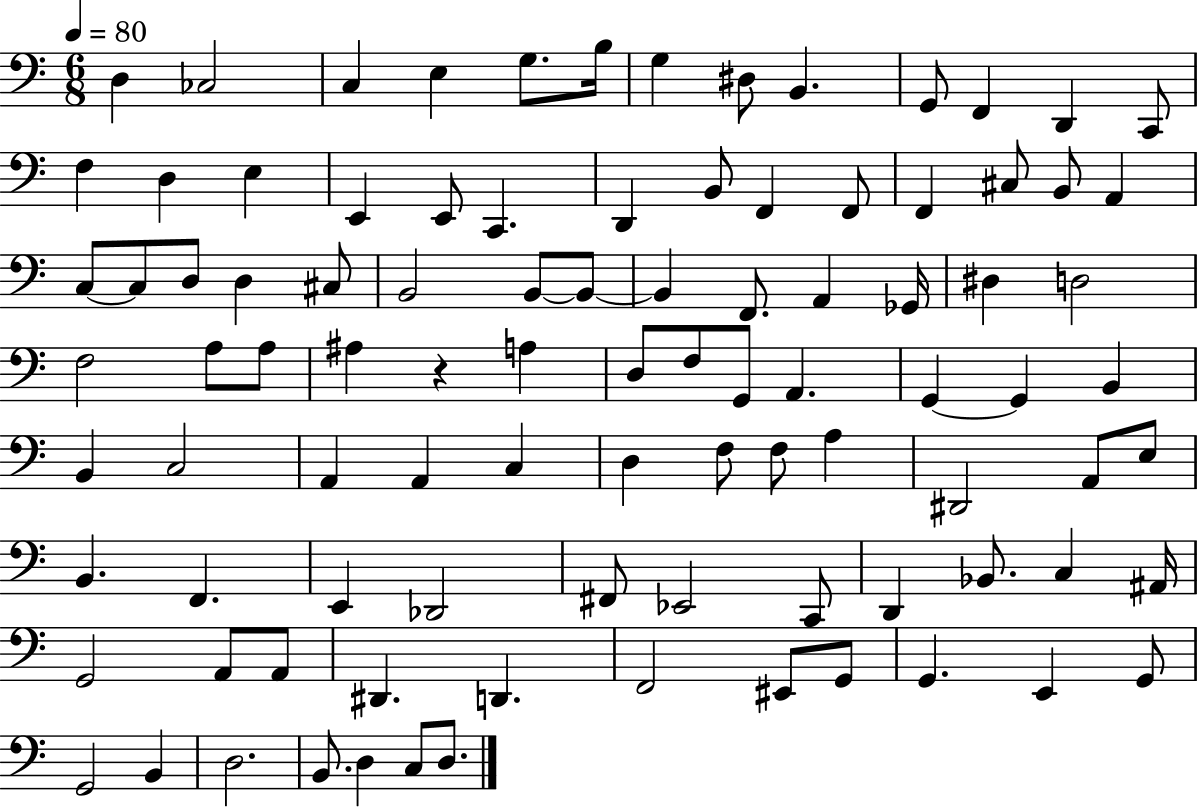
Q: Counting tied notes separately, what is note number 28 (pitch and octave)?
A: C3